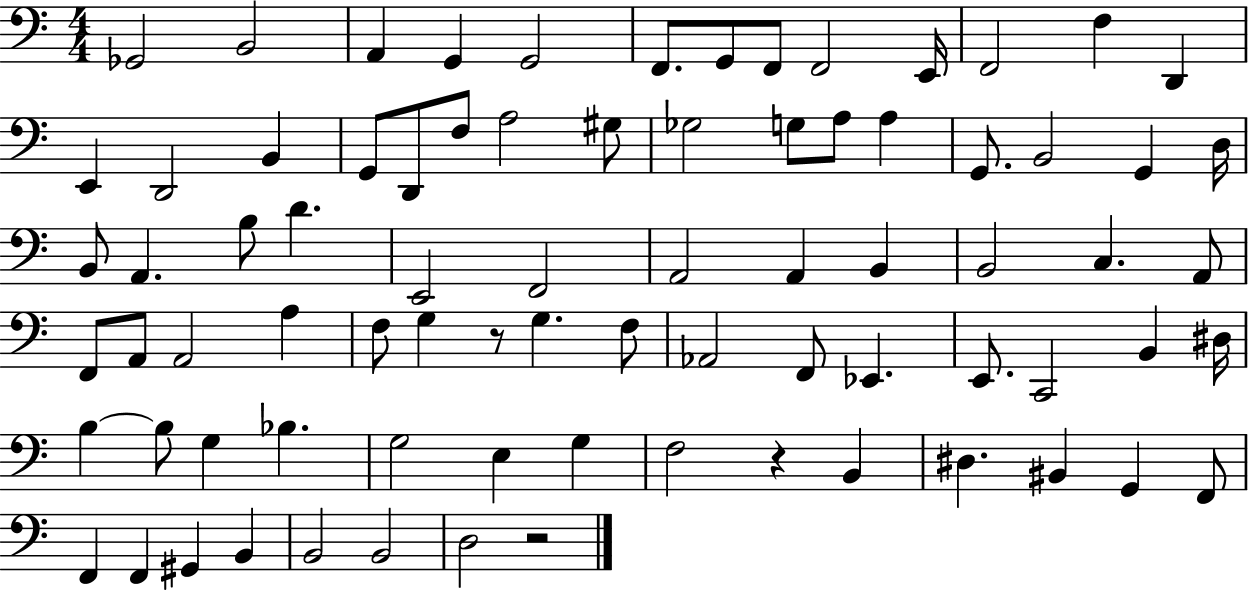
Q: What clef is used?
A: bass